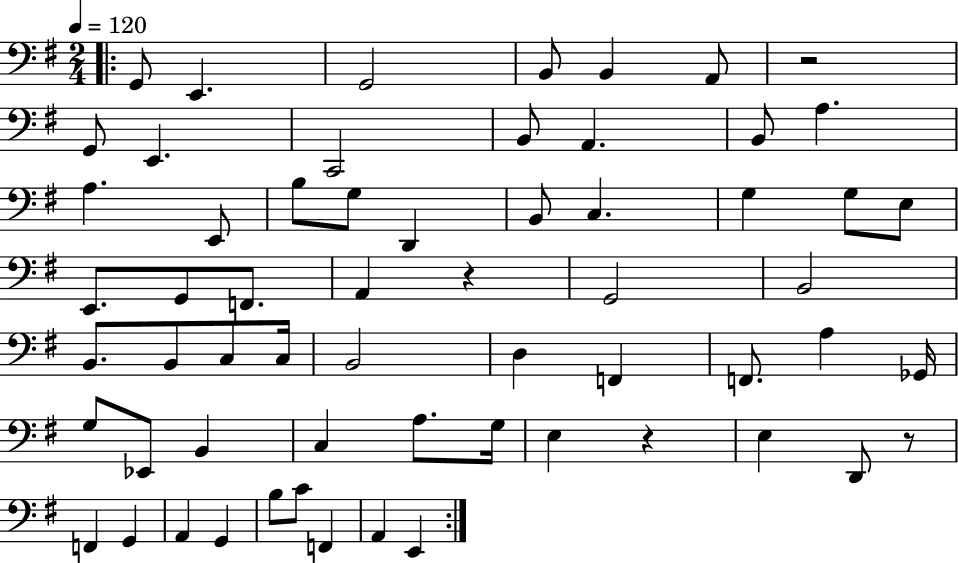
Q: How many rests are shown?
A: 4